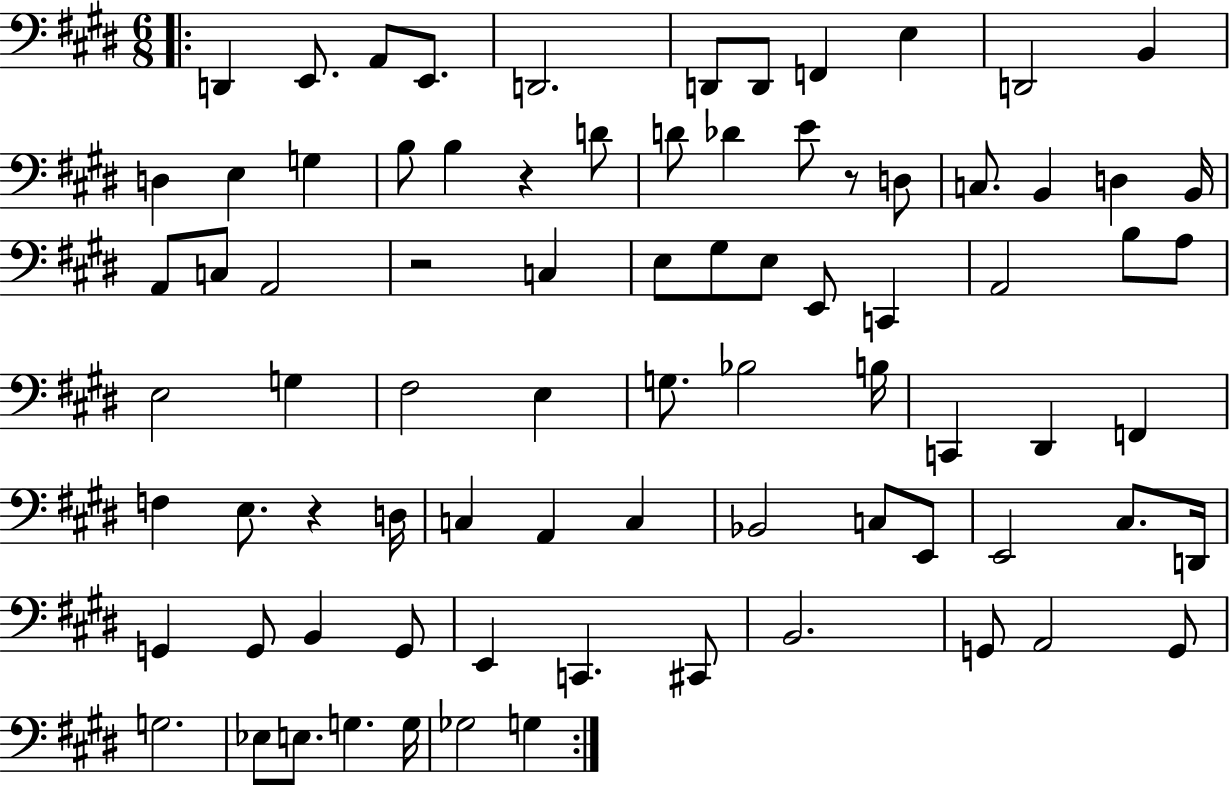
X:1
T:
M:6/8
L:1/8
K:E clef=bass
|: =D,,2 E,,3/2 A,, E,,3/2 | =D,,6 | =D,, =D,, =F,,2 E,2 | =D,,4 B,,2 |
=D,2 E,2 =G,2 | B, B,2 z2 =D | =D _D2 E z =D, | =C,3/2 B,,2 =D,2 B,,/2 |
A,, =C, A,,4 | z4 =C,2 | E, G, E, E,, =C,,2 | A,,4 B, A, |
E,4 =G,2 | F,4 E,2 | =G,3/2 _B,4 =B,/2 | =C,,2 D,,2 =F,,2 |
=F,2 E,3/2 z2 =D,/2 | =C,2 A,,2 =C,2 | _B,,4 =C, E,, | E,,4 C,3/2 =D,,/2 |
=G,,2 =G,, B,,2 =G,, | E,,2 =C,,3 ^C,, | B,,6 | =G,, A,,4 =G,, |
=G,6 | _E, =E,3/2 =G,3 =G,/2 | _G,4 =G,2 :|